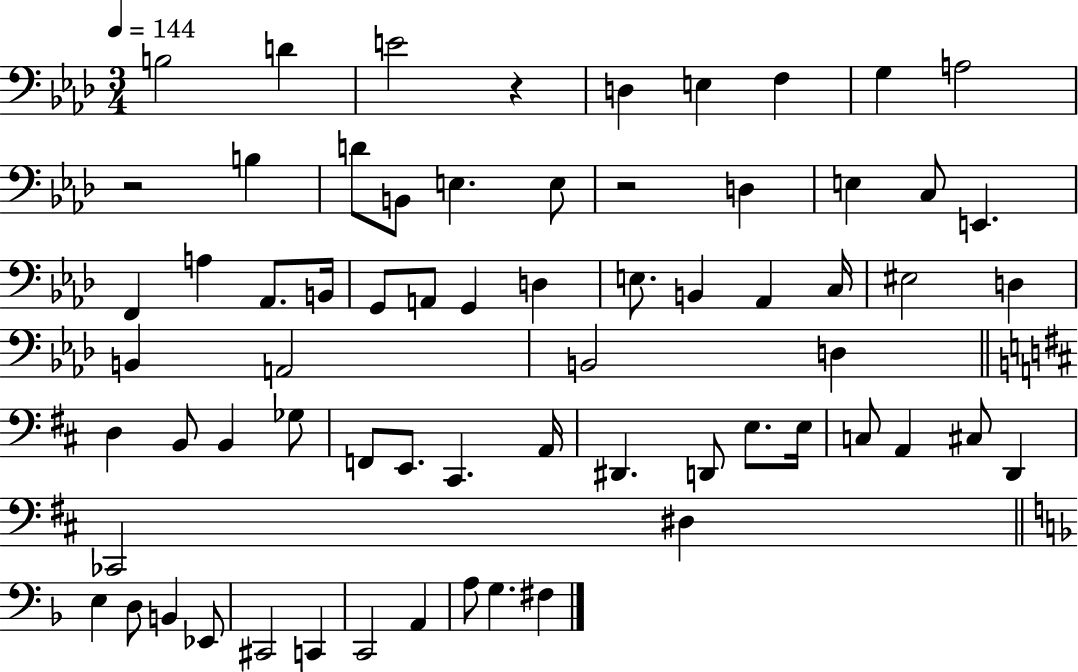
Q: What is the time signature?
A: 3/4